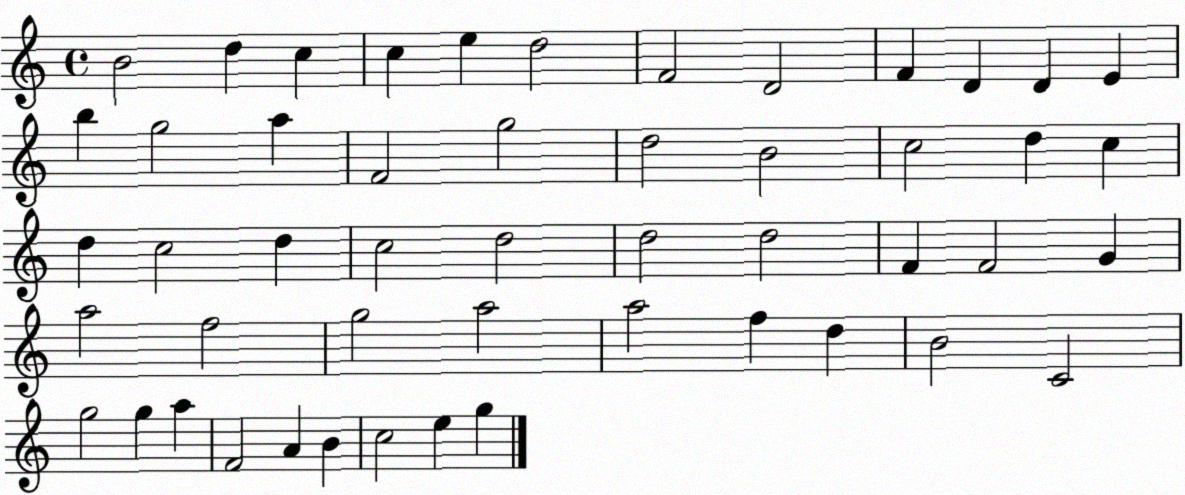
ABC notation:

X:1
T:
M:C
L:1/8
K:C
B4 d2 c2 | c2 e2 d4 | F4 D4 | F2 D2 D2 E2 |
b2 g4 a2 | F4 g4 | d4 B4 | c4 d2 c2 |
d2 c4 d2 | c4 d4 | d4 d4 | F2 F4 G2 |
a4 f4 | g4 a4 | a4 f2 d2 | B4 C4 |
g4 g2 a2 | F4 A2 B2 | c4 e2 g2 |]